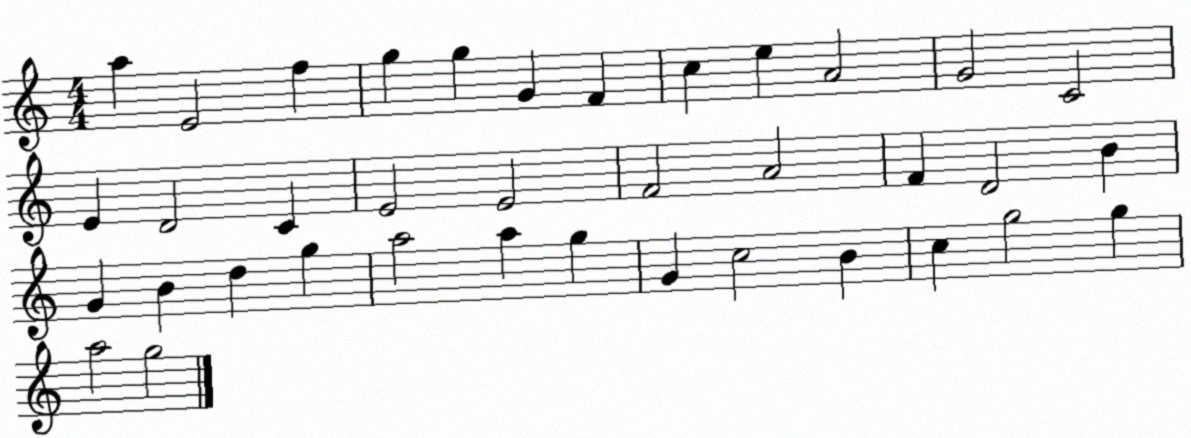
X:1
T:
M:4/4
L:1/8
K:C
a2 E4 f2 | g2 g2 G2 F2 | c2 e2 A4 | G4 C4 |
E2 D4 C2 | E4 E4 | F4 A4 | F2 D4 B2 |
G2 B2 d2 g2 | a4 a2 g2 | G2 c4 B2 | c2 g4 g2 |
a4 g4 |]